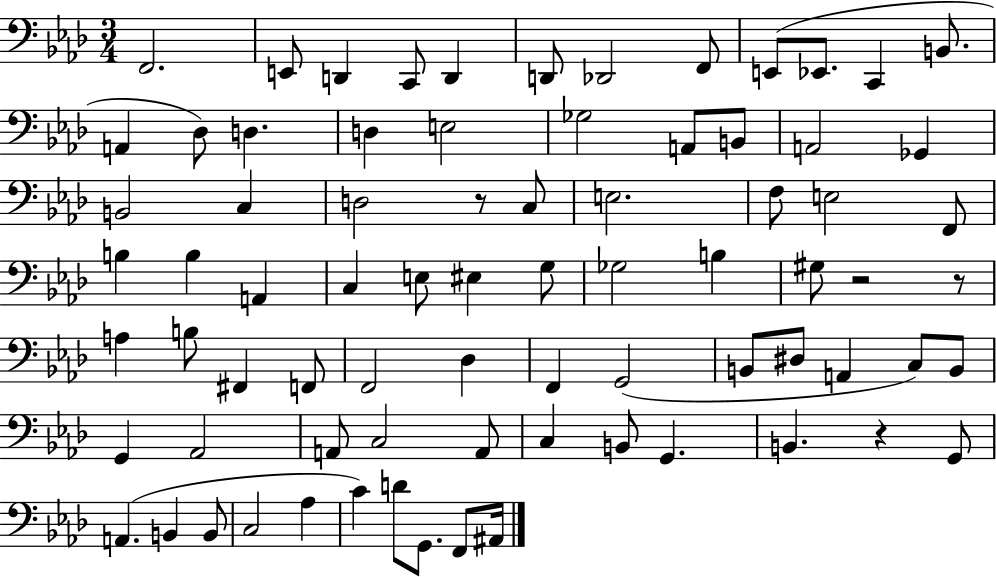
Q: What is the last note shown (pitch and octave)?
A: A#2